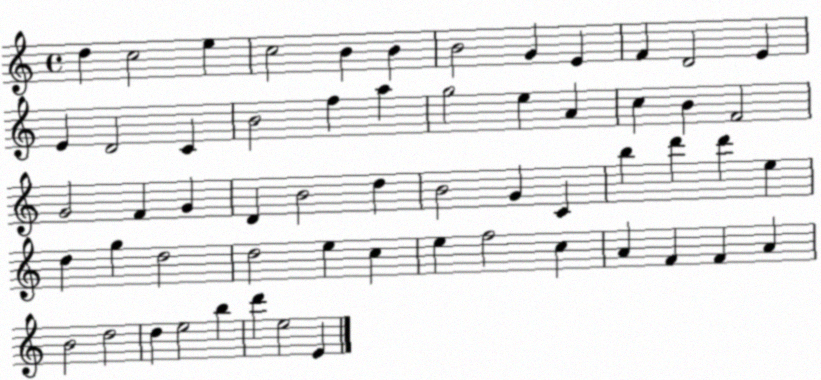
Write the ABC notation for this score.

X:1
T:
M:C
L:1/8
K:C
d2 c4 e2 | c4 B2 B2 | B4 G2 E2 | F2 D4 E2 |
E2 D4 C2 | B4 f2 a2 | g4 e2 A2 | c2 B2 F4 |
G4 F2 G2 | D2 B4 d2 | B4 G2 C2 | b2 d'2 d'2 e2 |
d2 g2 d4 | d4 e2 c2 | e2 f4 c2 | A2 F2 F2 A2 |
B4 d4 | d2 e4 b2 | d'2 e4 E2 |]